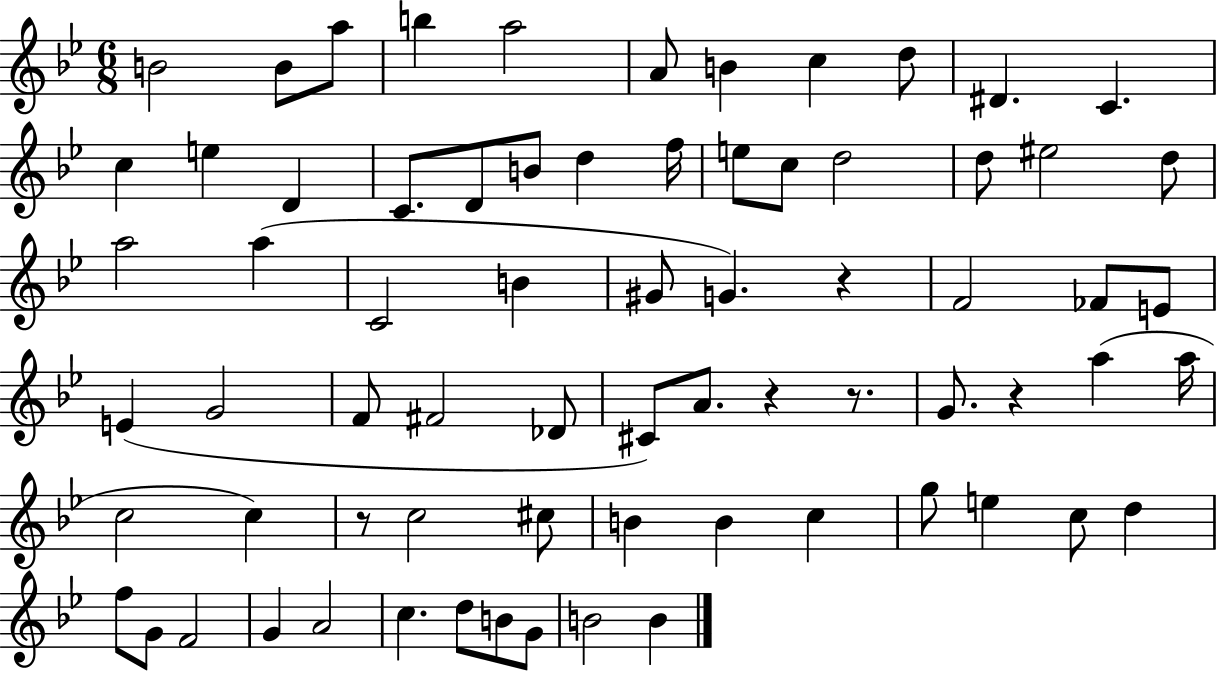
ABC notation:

X:1
T:
M:6/8
L:1/8
K:Bb
=B4 =B a | =b2 a4 | A =B2 c2 d | ^D3 C3 |
c2 =e2 D2 | C3/2 D =B d2 f/2 | =e c d4 | d ^e4 d |
a4 (a2 | C4 =B2 | ^G =G3) z2 | F4 _F =E |
(=E2 G4 | F ^F4 _D | ^C) A3/2 z2 z3/2 | G3/2 z2 (a2 a/2 |
c4 c2) | z c4 ^c | =B2 =B2 c2 | g =e2 c d2 |
f G F4 | G2 A4 | c3 d =B G | =B4 =B2 |]